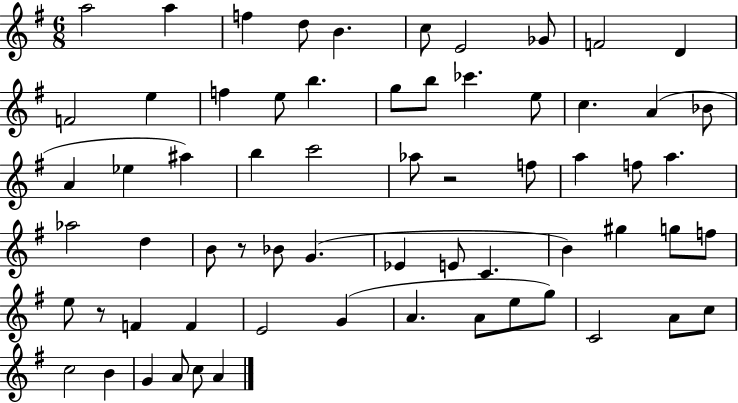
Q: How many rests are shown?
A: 3